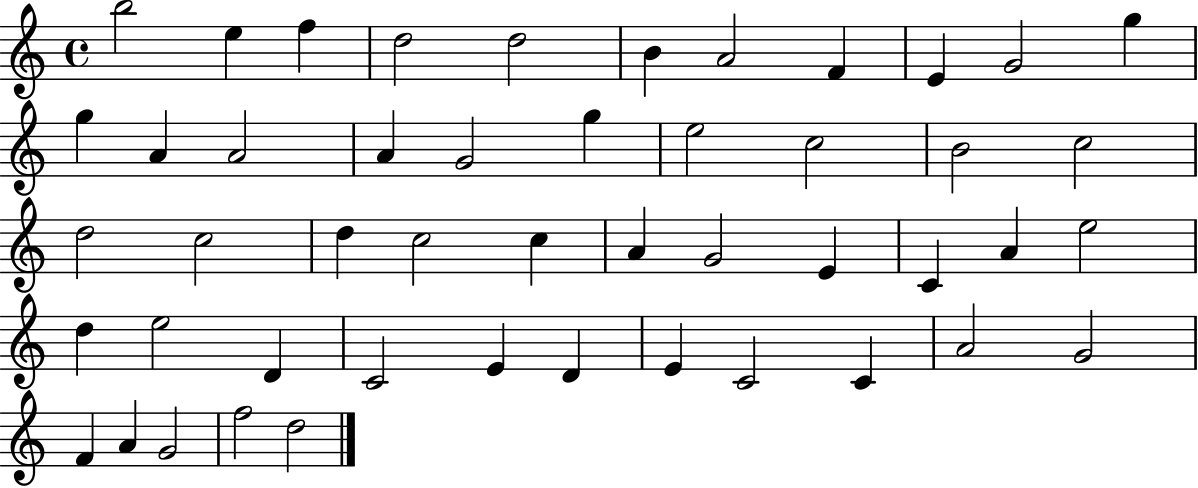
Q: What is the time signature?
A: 4/4